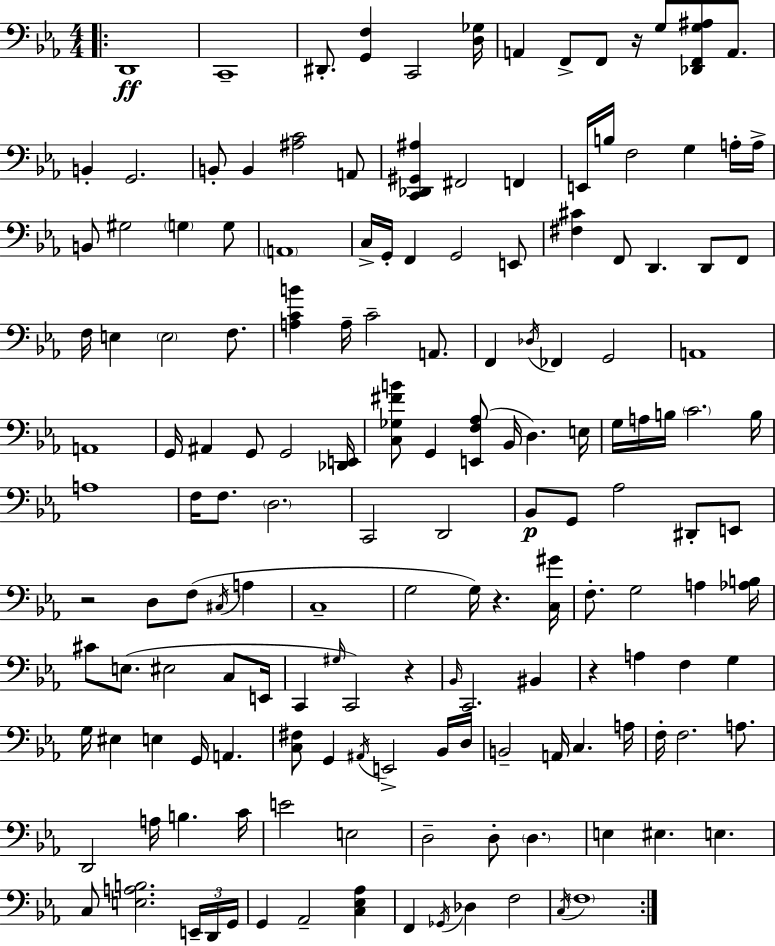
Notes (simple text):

D2/w C2/w D#2/e. [G2,F3]/q C2/h [D3,Gb3]/s A2/q F2/e F2/e R/s G3/e [Db2,F2,G3,A#3]/e A2/e. B2/q G2/h. B2/e B2/q [A#3,C4]/h A2/e [C2,Db2,G#2,A#3]/q F#2/h F2/q E2/s B3/s F3/h G3/q A3/s A3/s B2/e G#3/h G3/q G3/e A2/w C3/s G2/s F2/q G2/h E2/e [F#3,C#4]/q F2/e D2/q. D2/e F2/e F3/s E3/q E3/h F3/e. [A3,C4,B4]/q A3/s C4/h A2/e. F2/q {Db3/s} Fb2/q G2/h A2/w A2/w G2/s A#2/q G2/e G2/h [Db2,E2]/s [C3,Gb3,F#4,B4]/e G2/q [E2,F3,Ab3]/e Bb2/s D3/q. E3/s G3/s A3/s B3/s C4/h. B3/s A3/w F3/s F3/e. D3/h. C2/h D2/h Bb2/e G2/e Ab3/h D#2/e E2/e R/h D3/e F3/e {C#3/s} A3/q C3/w G3/h G3/s R/q. [C3,G#4]/s F3/e. G3/h A3/q [Ab3,B3]/s C#4/e E3/e. E#3/h C3/e E2/s C2/q {G#3/s} C2/h R/q {Bb2/s} C2/h. B#2/q R/q A3/q F3/q G3/q G3/s E#3/q E3/q G2/s A2/q. [C3,F#3]/e G2/q {A#2/s} E2/h Bb2/s D3/s B2/h A2/s C3/q. A3/s F3/s F3/h. A3/e. D2/h A3/s B3/q. C4/s E4/h E3/h D3/h D3/e D3/q. E3/q E#3/q. E3/q. C3/e [E3,A3,B3]/h. 3(E2/s D2/s G2/s) G2/q Ab2/h [C3,Eb3,Ab3]/q F2/q {Gb2/s} Db3/q F3/h {C3/s} F3/w